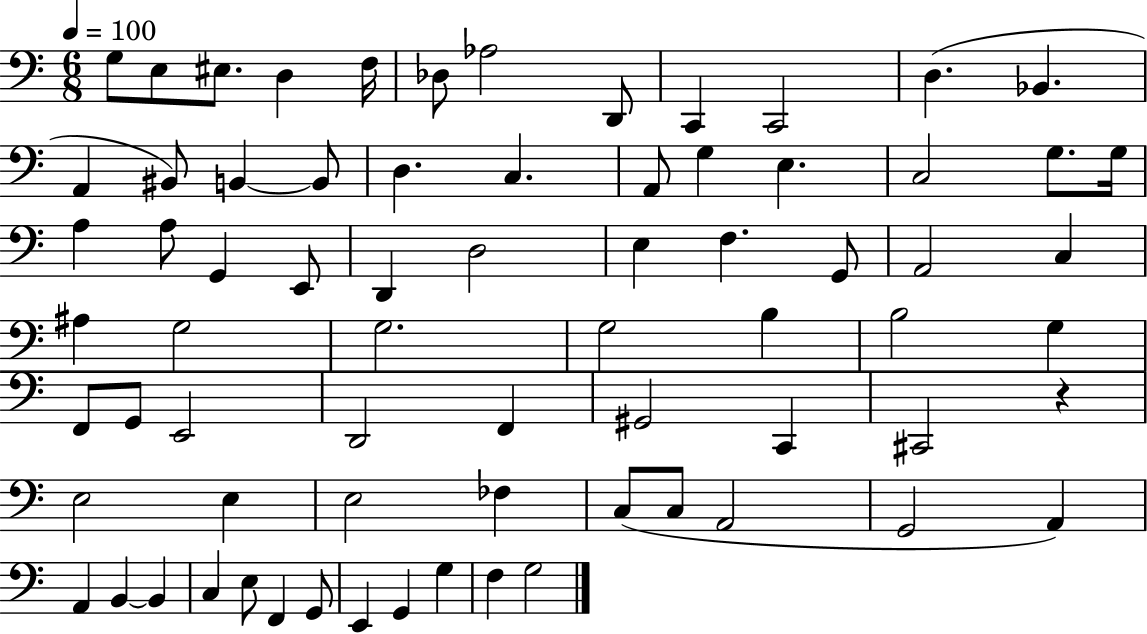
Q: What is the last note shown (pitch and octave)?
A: G3